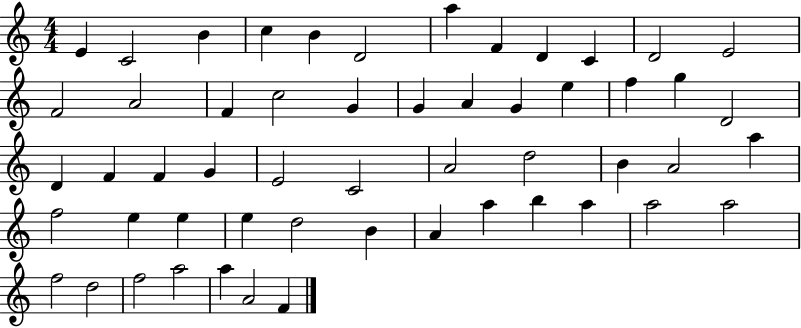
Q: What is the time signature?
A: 4/4